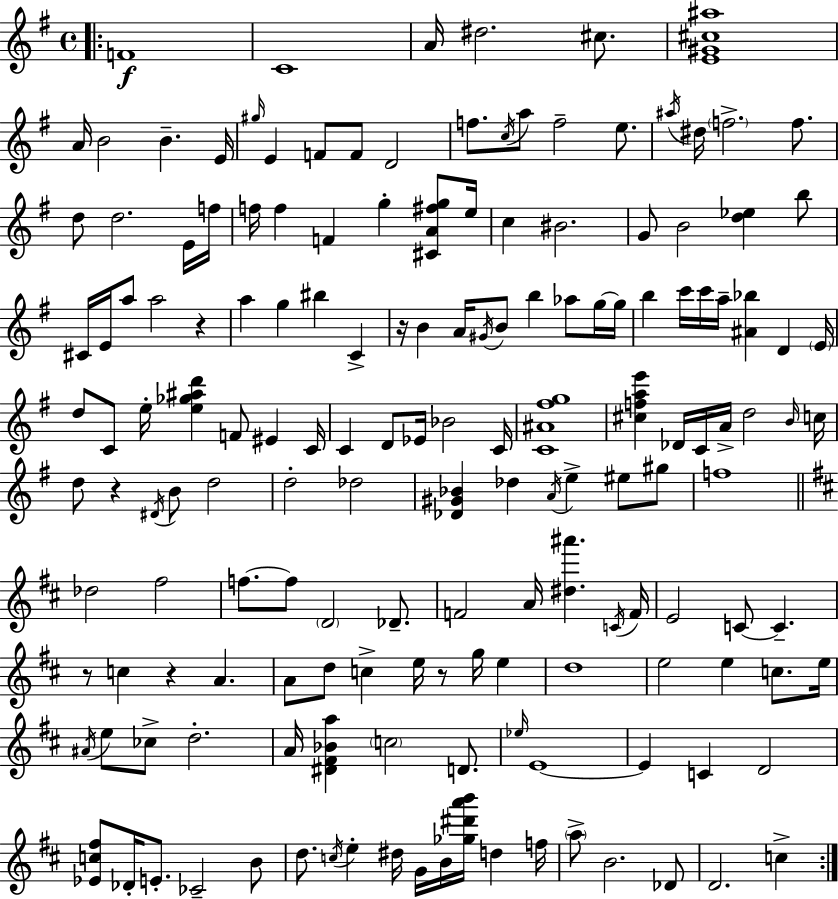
F4/w C4/w A4/s D#5/h. C#5/e. [E4,G#4,C#5,A#5]/w A4/s B4/h B4/q. E4/s {G#5/s} E4/q F4/e F4/e D4/h F5/e. {C5/s} A5/e F5/h E5/e. {A#5/s} D#5/s F5/h. F5/e. D5/e D5/h. E4/s F5/s F5/s F5/q F4/q G5/q [C#4,A4,F#5,G5]/e E5/s C5/q B#4/h. G4/e B4/h [D5,Eb5]/q B5/e C#4/s E4/s A5/e A5/h R/q A5/q G5/q B#5/q C4/q R/s B4/q A4/s {G#4/s} B4/e B5/q Ab5/e G5/s G5/s B5/q C6/s C6/s A5/s [A#4,Bb5]/q D4/q E4/s D5/e C4/e E5/s [E5,Gb5,A#5,D6]/q F4/e E#4/q C4/s C4/q D4/e Eb4/s Bb4/h C4/s [C4,A#4,F#5,G5]/w [C#5,F5,A5,E6]/q Db4/s C4/s A4/s D5/h {B4/s} C5/s D5/e R/q {D#4/s} B4/e D5/h D5/h Db5/h [Db4,G#4,Bb4]/q Db5/q {A4/s} E5/q E#5/e G#5/e F5/w Db5/h F#5/h F5/e. F5/e D4/h Db4/e. F4/h A4/s [D#5,A#6]/q. {C4/s} F4/s E4/h C4/e C4/q. R/e C5/q R/q A4/q. A4/e D5/e C5/q E5/s R/e G5/s E5/q D5/w E5/h E5/q C5/e. E5/s {A#4/s} E5/e Cb5/e D5/h. A4/s [D#4,F#4,Bb4,A5]/q C5/h D4/e. {Eb5/s} E4/w E4/q C4/q D4/h [Eb4,C5,F#5]/e Db4/s E4/e. Cb4/h B4/e D5/e. {C5/s} E5/q D#5/s G4/s B4/s [Gb5,D#6,A6,B6]/s D5/q F5/s A5/e B4/h. Db4/e D4/h. C5/q